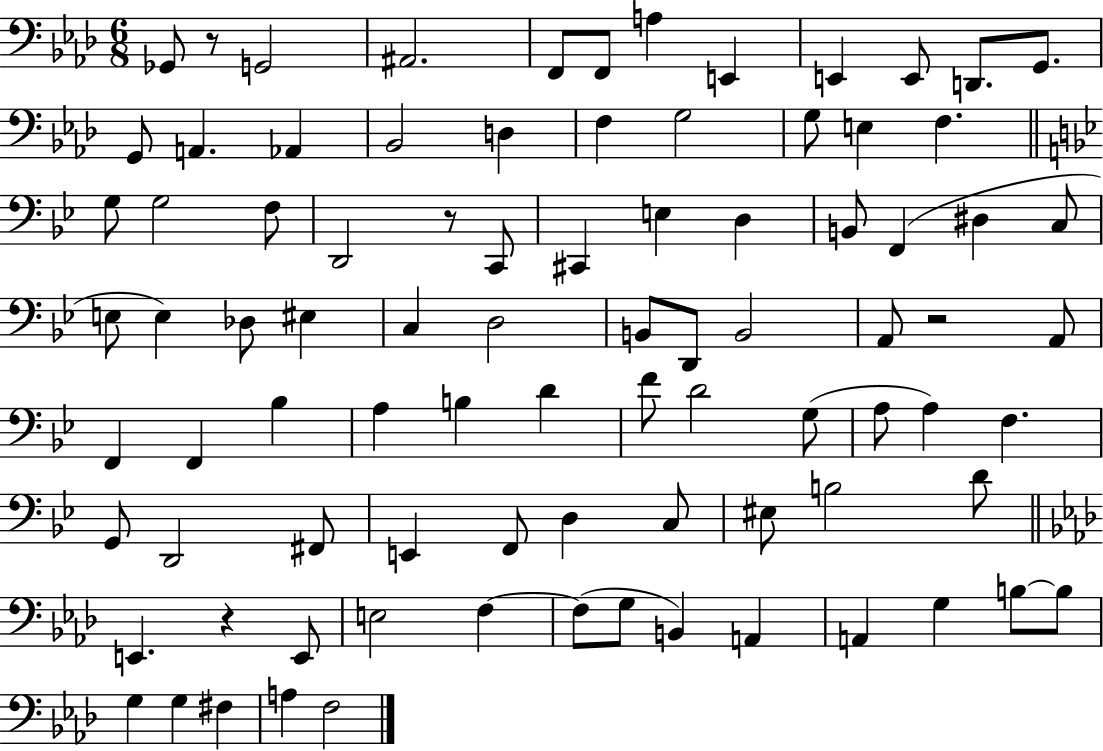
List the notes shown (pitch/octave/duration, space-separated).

Gb2/e R/e G2/h A#2/h. F2/e F2/e A3/q E2/q E2/q E2/e D2/e. G2/e. G2/e A2/q. Ab2/q Bb2/h D3/q F3/q G3/h G3/e E3/q F3/q. G3/e G3/h F3/e D2/h R/e C2/e C#2/q E3/q D3/q B2/e F2/q D#3/q C3/e E3/e E3/q Db3/e E#3/q C3/q D3/h B2/e D2/e B2/h A2/e R/h A2/e F2/q F2/q Bb3/q A3/q B3/q D4/q F4/e D4/h G3/e A3/e A3/q F3/q. G2/e D2/h F#2/e E2/q F2/e D3/q C3/e E#3/e B3/h D4/e E2/q. R/q E2/e E3/h F3/q F3/e G3/e B2/q A2/q A2/q G3/q B3/e B3/e G3/q G3/q F#3/q A3/q F3/h